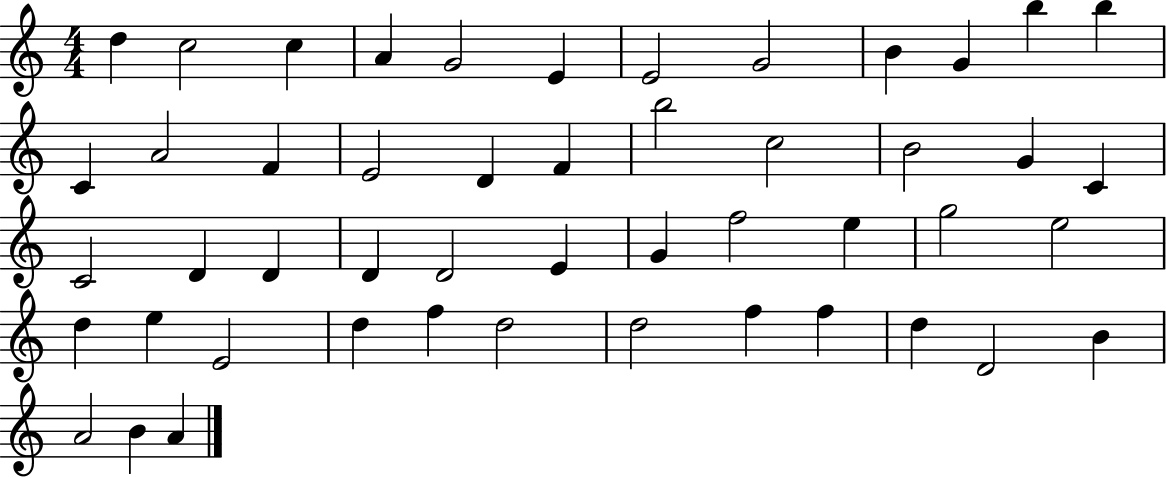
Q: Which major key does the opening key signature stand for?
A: C major